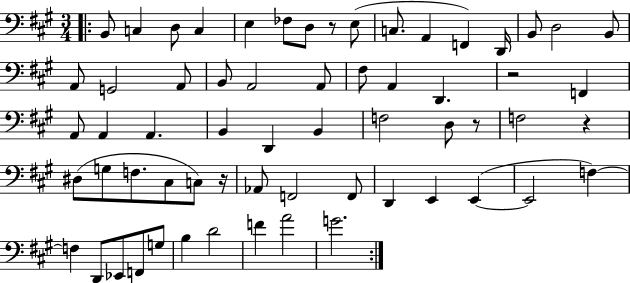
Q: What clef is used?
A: bass